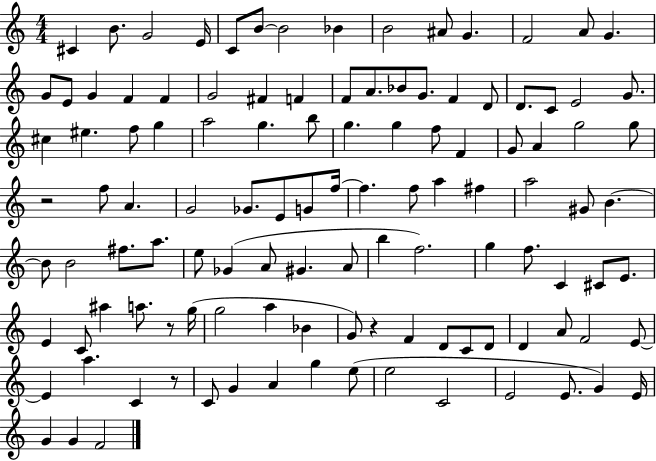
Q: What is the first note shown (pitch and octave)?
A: C#4